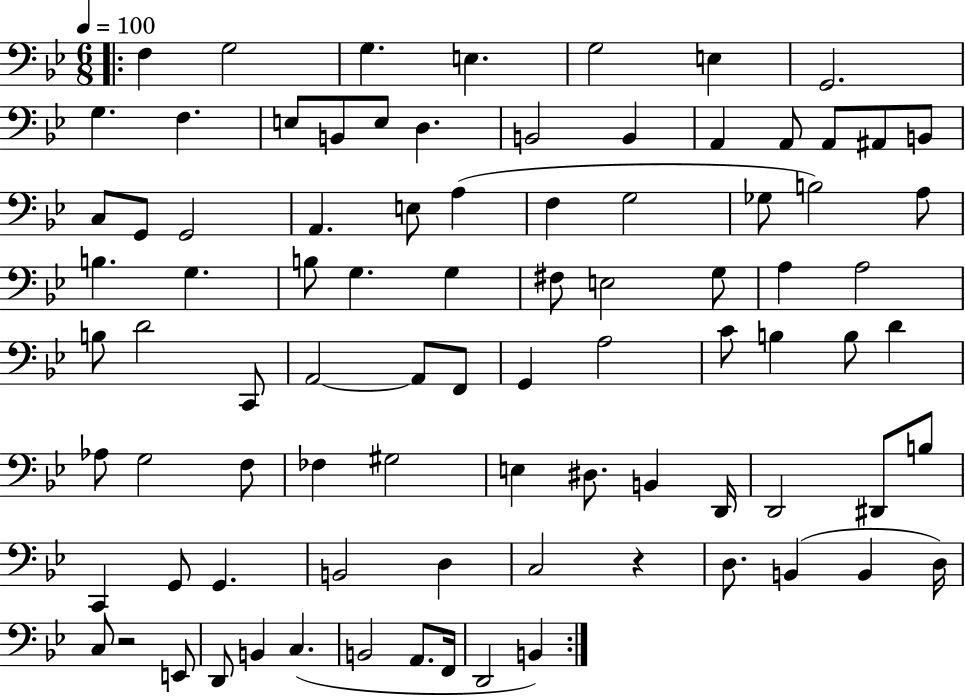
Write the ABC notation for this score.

X:1
T:
M:6/8
L:1/8
Q:1/4=100
K:Bb clef=bass
|: F,2 G,4 | G,3 =E,3 | G,4 =E,2 | G,,6 |
G,3 F,3 | =E, =B,, =E, D,3 | =B,,4 =B,,2 | A,,2 A,, A,, ^A,, =B,, |
C, G,, G,,4 | A,,3 =E, (A,2 | F,2 G,4 | _G, =B,4) A, |
=B,3 G,3 | =B, G,3 G,2 | ^F, =E,4 G, | A,2 A,4 |
=B, D4 C,, | A,,4- A,, F,, | G,,2 A,4 | C =B,2 =B, D2 |
_A, G,4 F, | _F,2 ^G,4 | =E,2 ^D,3/2 =B,,2 =D,,/2 | D,,4 ^D,, =B, |
C,,2 G,, G,,3 | =B,,4 D,2 | C,4 z2 | D,3/2 (=B,,2 =B,,2 D,/2) |
C, z4 =E,, | D,, =B,,2 (C,3 | =B,,4 A,,3/2 F,,/2 | D,,4 =B,,2) :|